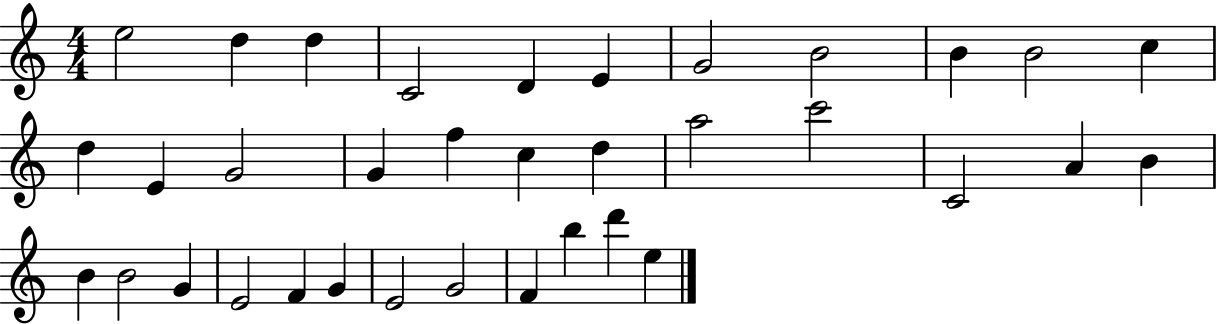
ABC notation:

X:1
T:
M:4/4
L:1/8
K:C
e4 d2 d2 | C4 D2 E2 | G4 B4 | B2 B4 c2 |
d2 E2 G4 | G2 f2 c2 d2 | a4 c'4 | C4 A2 B2 |
B2 B4 G2 | E4 F2 G2 | E4 G4 | F2 b2 d'2 e2 |]